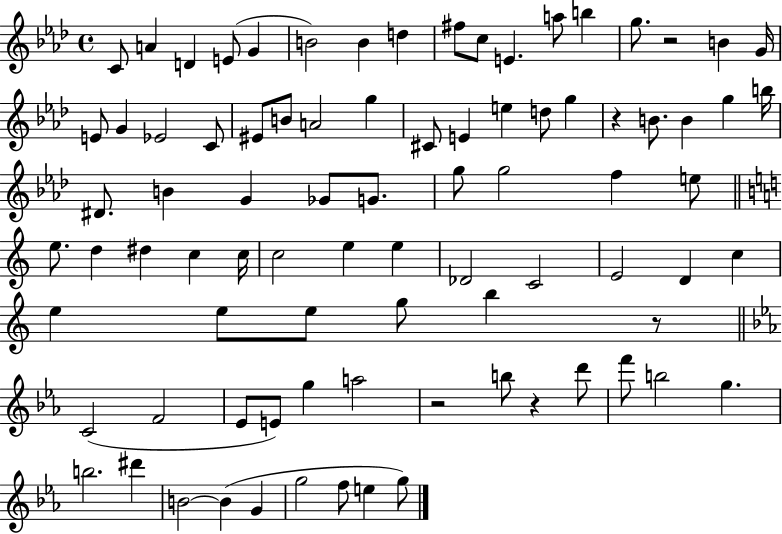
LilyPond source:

{
  \clef treble
  \time 4/4
  \defaultTimeSignature
  \key aes \major
  c'8 a'4 d'4 e'8( g'4 | b'2) b'4 d''4 | fis''8 c''8 e'4. a''8 b''4 | g''8. r2 b'4 g'16 | \break e'8 g'4 ees'2 c'8 | eis'8 b'8 a'2 g''4 | cis'8 e'4 e''4 d''8 g''4 | r4 b'8. b'4 g''4 b''16 | \break dis'8. b'4 g'4 ges'8 g'8. | g''8 g''2 f''4 e''8 | \bar "||" \break \key c \major e''8. d''4 dis''4 c''4 c''16 | c''2 e''4 e''4 | des'2 c'2 | e'2 d'4 c''4 | \break e''4 e''8 e''8 g''8 b''4 r8 | \bar "||" \break \key c \minor c'2( f'2 | ees'8 e'8) g''4 a''2 | r2 b''8 r4 d'''8 | f'''8 b''2 g''4. | \break b''2. dis'''4 | b'2~ b'4( g'4 | g''2 f''8 e''4 g''8) | \bar "|."
}